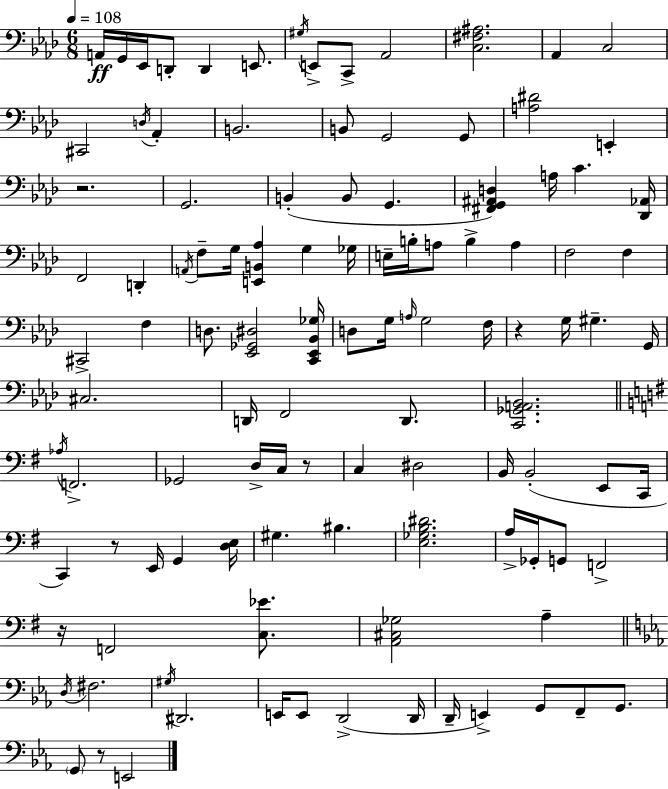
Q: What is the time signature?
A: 6/8